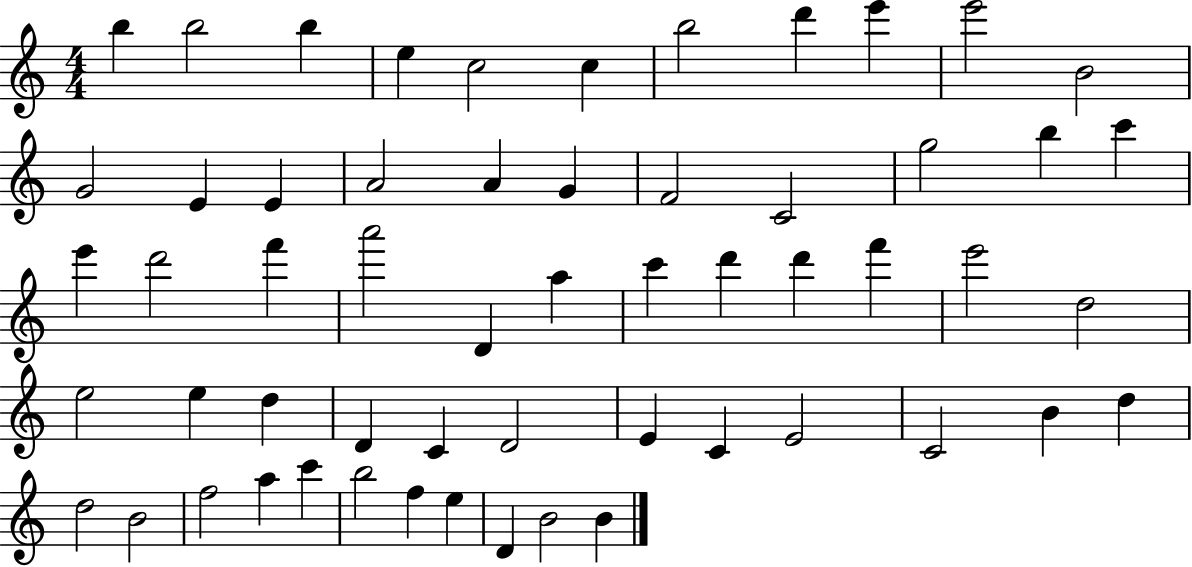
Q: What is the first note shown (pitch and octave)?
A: B5